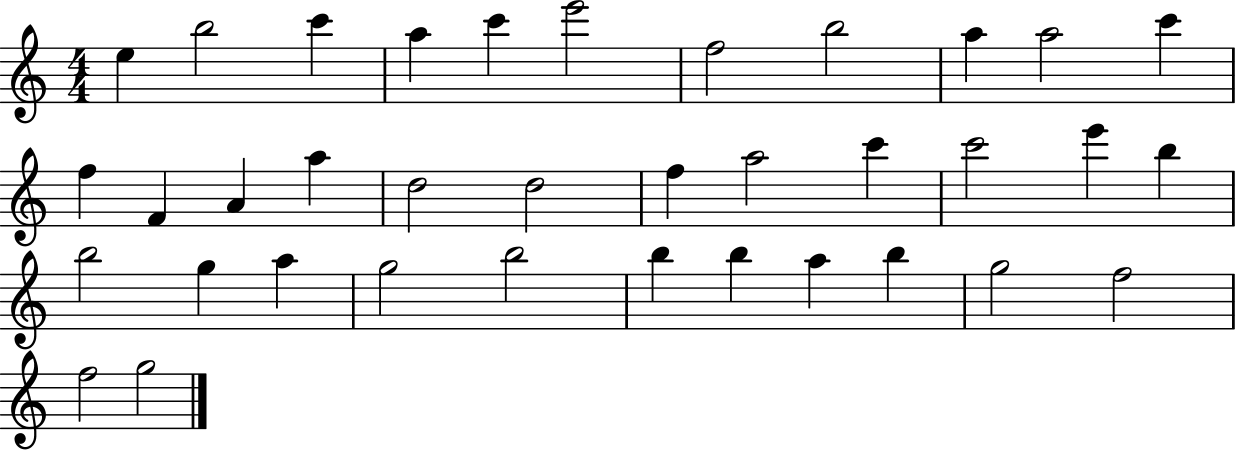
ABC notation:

X:1
T:
M:4/4
L:1/8
K:C
e2 b4 c'2 | a2 c'2 e'4 | f4 b4 | a2 a4 c'2 |
f2 F2 A2 a2 | d4 d4 | f2 a4 c'2 | c'4 e'2 b2 |
b4 g2 a2 | g4 b4 | b2 b2 a2 b2 | g4 f4 |
f4 g4 |]